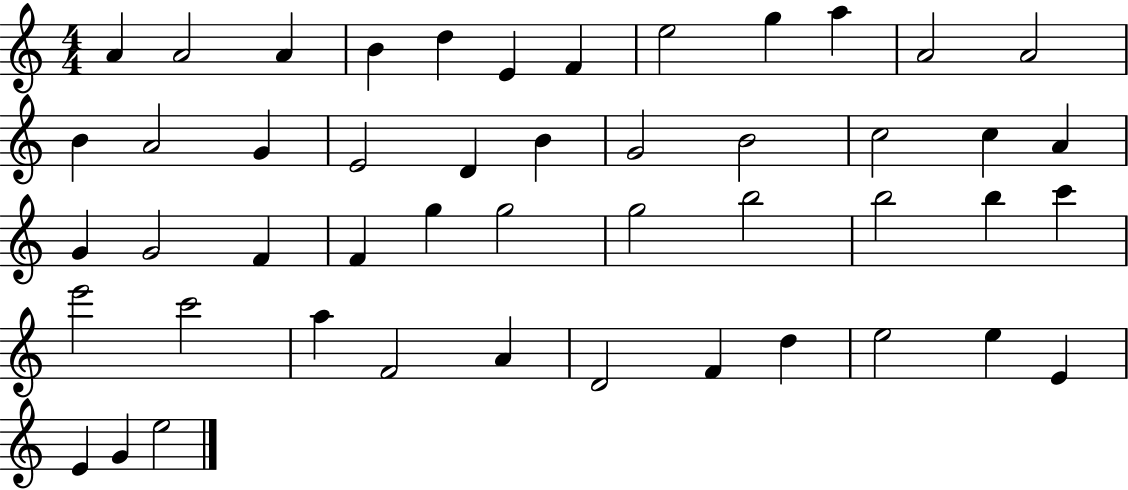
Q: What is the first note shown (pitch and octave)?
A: A4